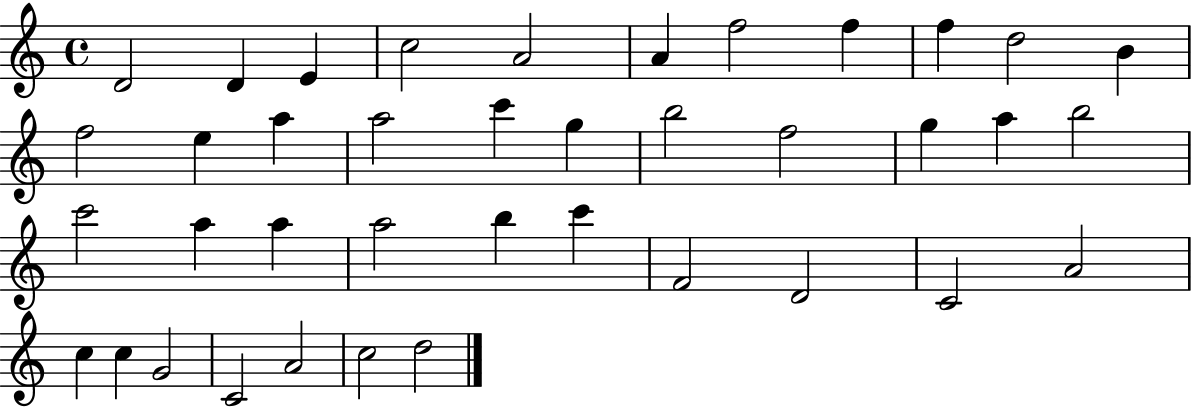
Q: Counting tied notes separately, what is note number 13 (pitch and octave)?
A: E5